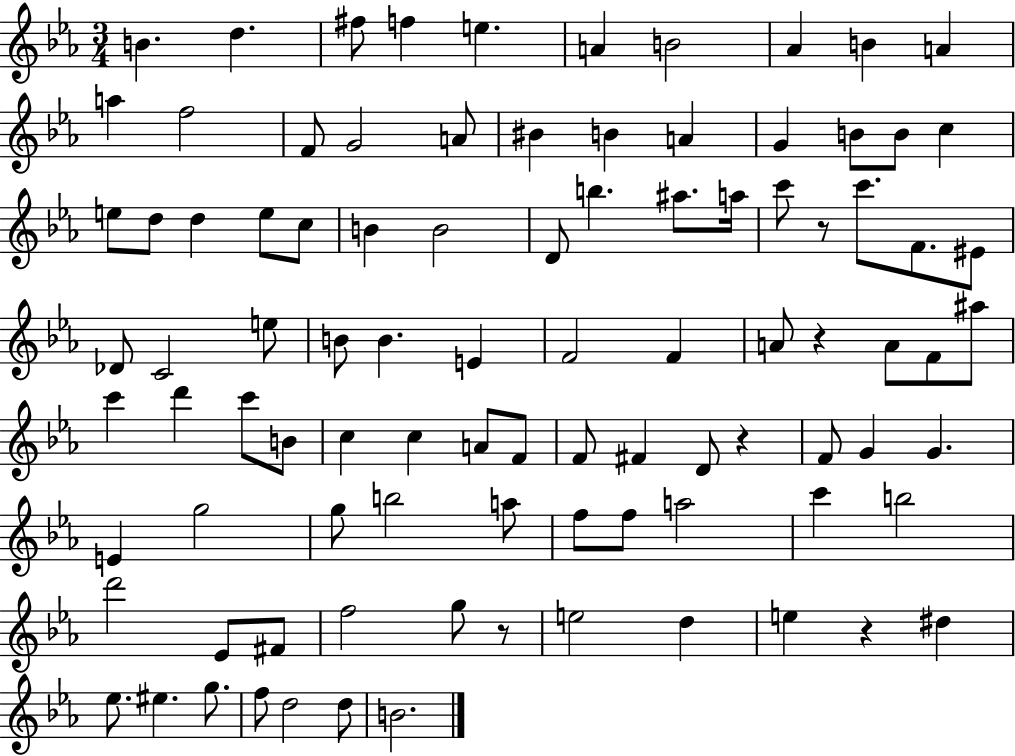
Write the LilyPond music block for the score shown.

{
  \clef treble
  \numericTimeSignature
  \time 3/4
  \key ees \major
  b'4. d''4. | fis''8 f''4 e''4. | a'4 b'2 | aes'4 b'4 a'4 | \break a''4 f''2 | f'8 g'2 a'8 | bis'4 b'4 a'4 | g'4 b'8 b'8 c''4 | \break e''8 d''8 d''4 e''8 c''8 | b'4 b'2 | d'8 b''4. ais''8. a''16 | c'''8 r8 c'''8. f'8. eis'8 | \break des'8 c'2 e''8 | b'8 b'4. e'4 | f'2 f'4 | a'8 r4 a'8 f'8 ais''8 | \break c'''4 d'''4 c'''8 b'8 | c''4 c''4 a'8 f'8 | f'8 fis'4 d'8 r4 | f'8 g'4 g'4. | \break e'4 g''2 | g''8 b''2 a''8 | f''8 f''8 a''2 | c'''4 b''2 | \break d'''2 ees'8 fis'8 | f''2 g''8 r8 | e''2 d''4 | e''4 r4 dis''4 | \break ees''8. eis''4. g''8. | f''8 d''2 d''8 | b'2. | \bar "|."
}